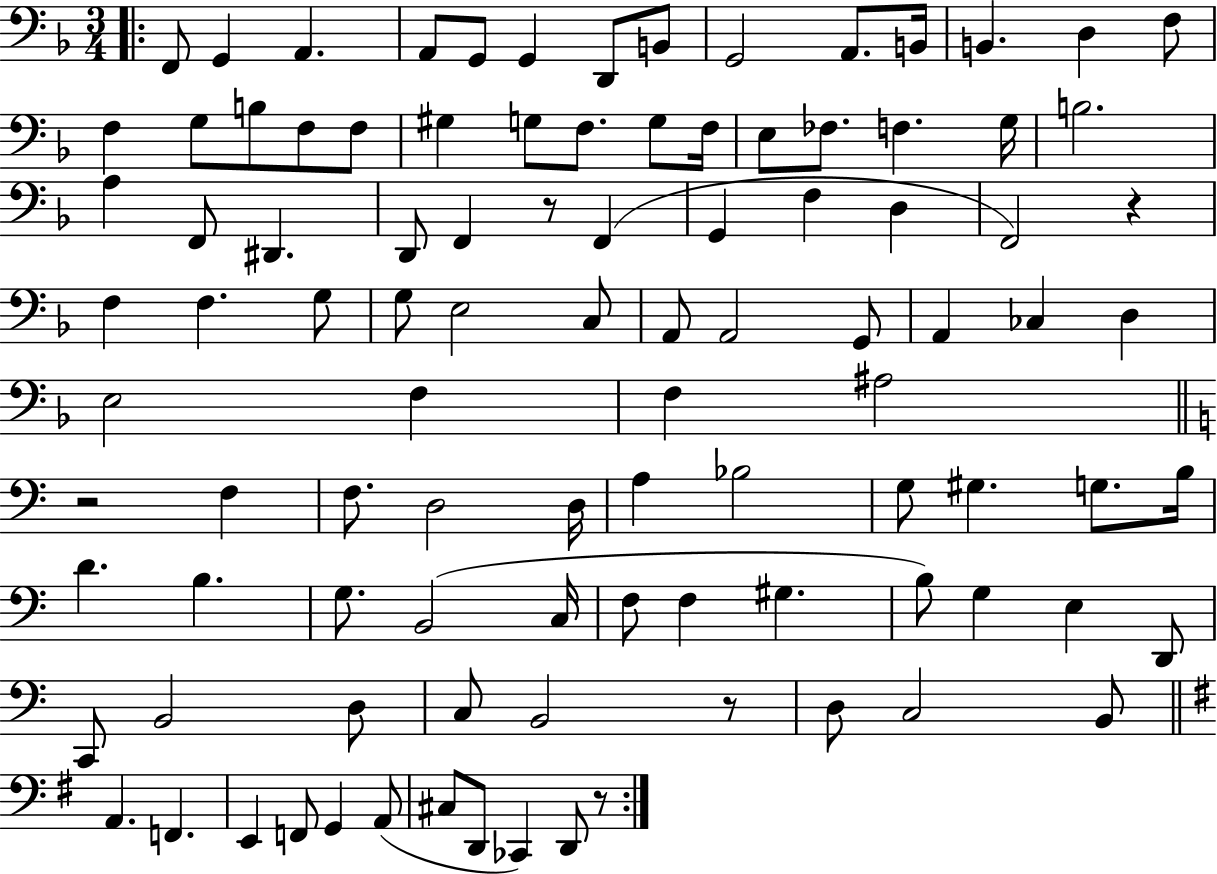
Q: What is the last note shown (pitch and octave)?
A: D2